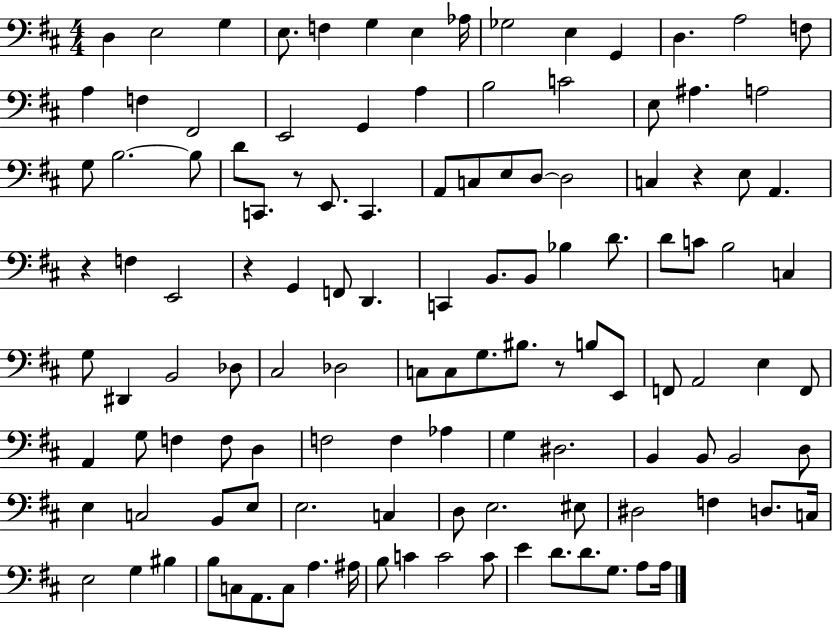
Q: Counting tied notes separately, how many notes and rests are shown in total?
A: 121